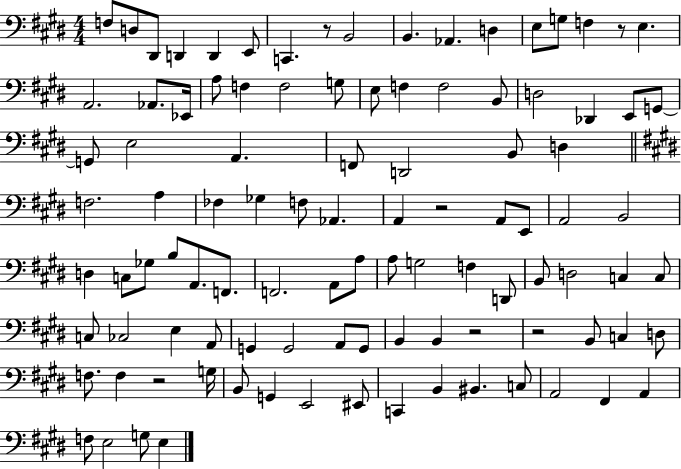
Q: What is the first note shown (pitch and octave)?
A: F3